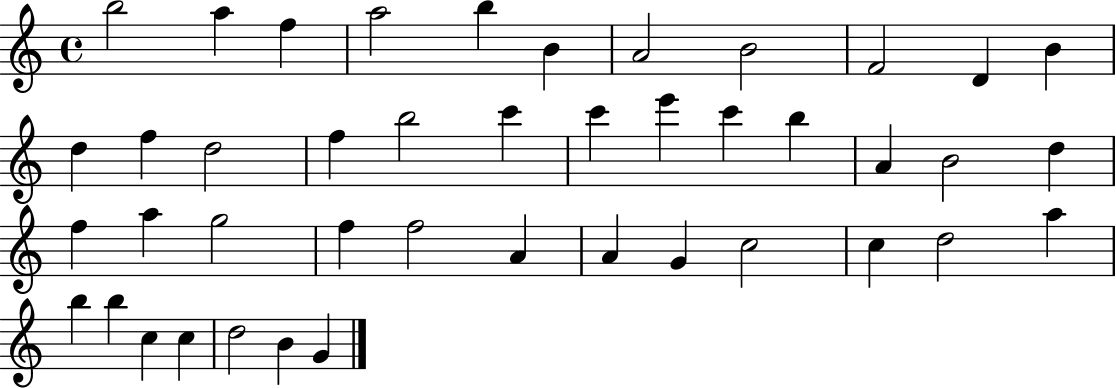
X:1
T:
M:C
L:1/8
K:C
b4 a2 f2 | a4 b2 B2 | A4 B4 | F4 D2 B2 |
d2 f2 d4 | f2 b4 c'2 | c'2 e'2 c'2 b2 | A2 B4 d2 |
f2 a2 g4 | f2 f4 A2 | A2 G2 c4 | c2 d4 a2 |
b2 b2 c2 c2 | d4 B2 G2 |]